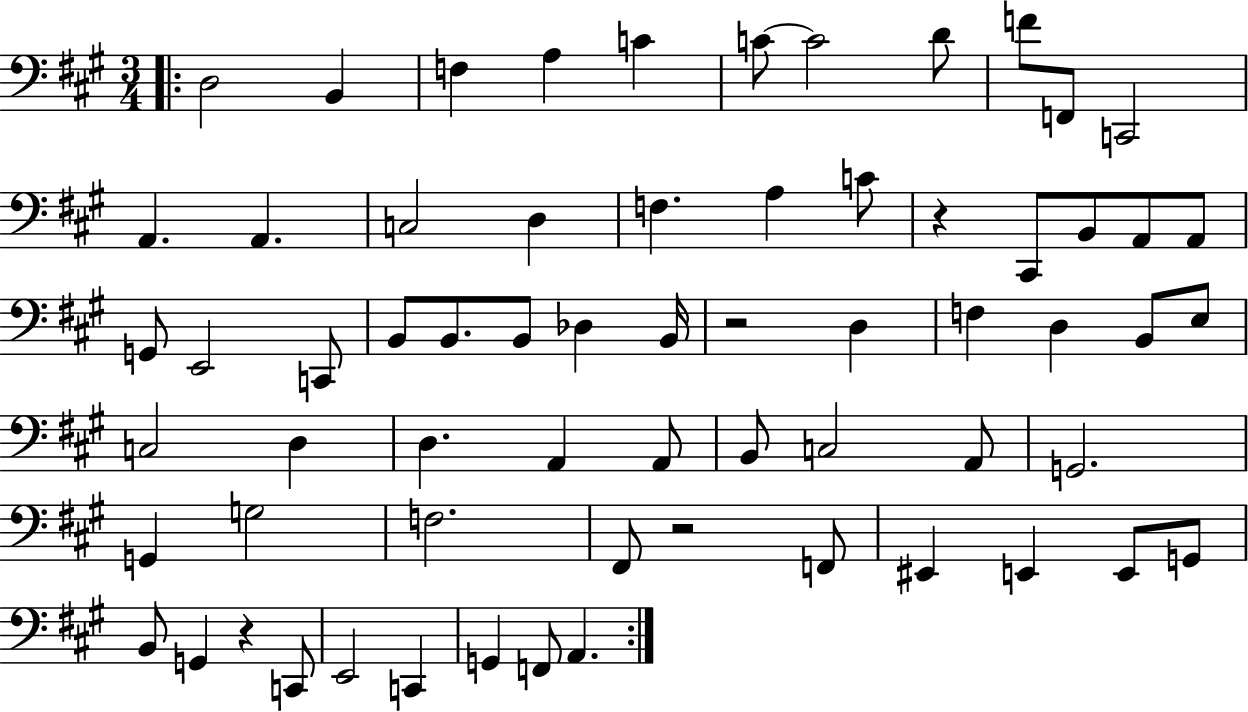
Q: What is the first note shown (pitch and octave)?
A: D3